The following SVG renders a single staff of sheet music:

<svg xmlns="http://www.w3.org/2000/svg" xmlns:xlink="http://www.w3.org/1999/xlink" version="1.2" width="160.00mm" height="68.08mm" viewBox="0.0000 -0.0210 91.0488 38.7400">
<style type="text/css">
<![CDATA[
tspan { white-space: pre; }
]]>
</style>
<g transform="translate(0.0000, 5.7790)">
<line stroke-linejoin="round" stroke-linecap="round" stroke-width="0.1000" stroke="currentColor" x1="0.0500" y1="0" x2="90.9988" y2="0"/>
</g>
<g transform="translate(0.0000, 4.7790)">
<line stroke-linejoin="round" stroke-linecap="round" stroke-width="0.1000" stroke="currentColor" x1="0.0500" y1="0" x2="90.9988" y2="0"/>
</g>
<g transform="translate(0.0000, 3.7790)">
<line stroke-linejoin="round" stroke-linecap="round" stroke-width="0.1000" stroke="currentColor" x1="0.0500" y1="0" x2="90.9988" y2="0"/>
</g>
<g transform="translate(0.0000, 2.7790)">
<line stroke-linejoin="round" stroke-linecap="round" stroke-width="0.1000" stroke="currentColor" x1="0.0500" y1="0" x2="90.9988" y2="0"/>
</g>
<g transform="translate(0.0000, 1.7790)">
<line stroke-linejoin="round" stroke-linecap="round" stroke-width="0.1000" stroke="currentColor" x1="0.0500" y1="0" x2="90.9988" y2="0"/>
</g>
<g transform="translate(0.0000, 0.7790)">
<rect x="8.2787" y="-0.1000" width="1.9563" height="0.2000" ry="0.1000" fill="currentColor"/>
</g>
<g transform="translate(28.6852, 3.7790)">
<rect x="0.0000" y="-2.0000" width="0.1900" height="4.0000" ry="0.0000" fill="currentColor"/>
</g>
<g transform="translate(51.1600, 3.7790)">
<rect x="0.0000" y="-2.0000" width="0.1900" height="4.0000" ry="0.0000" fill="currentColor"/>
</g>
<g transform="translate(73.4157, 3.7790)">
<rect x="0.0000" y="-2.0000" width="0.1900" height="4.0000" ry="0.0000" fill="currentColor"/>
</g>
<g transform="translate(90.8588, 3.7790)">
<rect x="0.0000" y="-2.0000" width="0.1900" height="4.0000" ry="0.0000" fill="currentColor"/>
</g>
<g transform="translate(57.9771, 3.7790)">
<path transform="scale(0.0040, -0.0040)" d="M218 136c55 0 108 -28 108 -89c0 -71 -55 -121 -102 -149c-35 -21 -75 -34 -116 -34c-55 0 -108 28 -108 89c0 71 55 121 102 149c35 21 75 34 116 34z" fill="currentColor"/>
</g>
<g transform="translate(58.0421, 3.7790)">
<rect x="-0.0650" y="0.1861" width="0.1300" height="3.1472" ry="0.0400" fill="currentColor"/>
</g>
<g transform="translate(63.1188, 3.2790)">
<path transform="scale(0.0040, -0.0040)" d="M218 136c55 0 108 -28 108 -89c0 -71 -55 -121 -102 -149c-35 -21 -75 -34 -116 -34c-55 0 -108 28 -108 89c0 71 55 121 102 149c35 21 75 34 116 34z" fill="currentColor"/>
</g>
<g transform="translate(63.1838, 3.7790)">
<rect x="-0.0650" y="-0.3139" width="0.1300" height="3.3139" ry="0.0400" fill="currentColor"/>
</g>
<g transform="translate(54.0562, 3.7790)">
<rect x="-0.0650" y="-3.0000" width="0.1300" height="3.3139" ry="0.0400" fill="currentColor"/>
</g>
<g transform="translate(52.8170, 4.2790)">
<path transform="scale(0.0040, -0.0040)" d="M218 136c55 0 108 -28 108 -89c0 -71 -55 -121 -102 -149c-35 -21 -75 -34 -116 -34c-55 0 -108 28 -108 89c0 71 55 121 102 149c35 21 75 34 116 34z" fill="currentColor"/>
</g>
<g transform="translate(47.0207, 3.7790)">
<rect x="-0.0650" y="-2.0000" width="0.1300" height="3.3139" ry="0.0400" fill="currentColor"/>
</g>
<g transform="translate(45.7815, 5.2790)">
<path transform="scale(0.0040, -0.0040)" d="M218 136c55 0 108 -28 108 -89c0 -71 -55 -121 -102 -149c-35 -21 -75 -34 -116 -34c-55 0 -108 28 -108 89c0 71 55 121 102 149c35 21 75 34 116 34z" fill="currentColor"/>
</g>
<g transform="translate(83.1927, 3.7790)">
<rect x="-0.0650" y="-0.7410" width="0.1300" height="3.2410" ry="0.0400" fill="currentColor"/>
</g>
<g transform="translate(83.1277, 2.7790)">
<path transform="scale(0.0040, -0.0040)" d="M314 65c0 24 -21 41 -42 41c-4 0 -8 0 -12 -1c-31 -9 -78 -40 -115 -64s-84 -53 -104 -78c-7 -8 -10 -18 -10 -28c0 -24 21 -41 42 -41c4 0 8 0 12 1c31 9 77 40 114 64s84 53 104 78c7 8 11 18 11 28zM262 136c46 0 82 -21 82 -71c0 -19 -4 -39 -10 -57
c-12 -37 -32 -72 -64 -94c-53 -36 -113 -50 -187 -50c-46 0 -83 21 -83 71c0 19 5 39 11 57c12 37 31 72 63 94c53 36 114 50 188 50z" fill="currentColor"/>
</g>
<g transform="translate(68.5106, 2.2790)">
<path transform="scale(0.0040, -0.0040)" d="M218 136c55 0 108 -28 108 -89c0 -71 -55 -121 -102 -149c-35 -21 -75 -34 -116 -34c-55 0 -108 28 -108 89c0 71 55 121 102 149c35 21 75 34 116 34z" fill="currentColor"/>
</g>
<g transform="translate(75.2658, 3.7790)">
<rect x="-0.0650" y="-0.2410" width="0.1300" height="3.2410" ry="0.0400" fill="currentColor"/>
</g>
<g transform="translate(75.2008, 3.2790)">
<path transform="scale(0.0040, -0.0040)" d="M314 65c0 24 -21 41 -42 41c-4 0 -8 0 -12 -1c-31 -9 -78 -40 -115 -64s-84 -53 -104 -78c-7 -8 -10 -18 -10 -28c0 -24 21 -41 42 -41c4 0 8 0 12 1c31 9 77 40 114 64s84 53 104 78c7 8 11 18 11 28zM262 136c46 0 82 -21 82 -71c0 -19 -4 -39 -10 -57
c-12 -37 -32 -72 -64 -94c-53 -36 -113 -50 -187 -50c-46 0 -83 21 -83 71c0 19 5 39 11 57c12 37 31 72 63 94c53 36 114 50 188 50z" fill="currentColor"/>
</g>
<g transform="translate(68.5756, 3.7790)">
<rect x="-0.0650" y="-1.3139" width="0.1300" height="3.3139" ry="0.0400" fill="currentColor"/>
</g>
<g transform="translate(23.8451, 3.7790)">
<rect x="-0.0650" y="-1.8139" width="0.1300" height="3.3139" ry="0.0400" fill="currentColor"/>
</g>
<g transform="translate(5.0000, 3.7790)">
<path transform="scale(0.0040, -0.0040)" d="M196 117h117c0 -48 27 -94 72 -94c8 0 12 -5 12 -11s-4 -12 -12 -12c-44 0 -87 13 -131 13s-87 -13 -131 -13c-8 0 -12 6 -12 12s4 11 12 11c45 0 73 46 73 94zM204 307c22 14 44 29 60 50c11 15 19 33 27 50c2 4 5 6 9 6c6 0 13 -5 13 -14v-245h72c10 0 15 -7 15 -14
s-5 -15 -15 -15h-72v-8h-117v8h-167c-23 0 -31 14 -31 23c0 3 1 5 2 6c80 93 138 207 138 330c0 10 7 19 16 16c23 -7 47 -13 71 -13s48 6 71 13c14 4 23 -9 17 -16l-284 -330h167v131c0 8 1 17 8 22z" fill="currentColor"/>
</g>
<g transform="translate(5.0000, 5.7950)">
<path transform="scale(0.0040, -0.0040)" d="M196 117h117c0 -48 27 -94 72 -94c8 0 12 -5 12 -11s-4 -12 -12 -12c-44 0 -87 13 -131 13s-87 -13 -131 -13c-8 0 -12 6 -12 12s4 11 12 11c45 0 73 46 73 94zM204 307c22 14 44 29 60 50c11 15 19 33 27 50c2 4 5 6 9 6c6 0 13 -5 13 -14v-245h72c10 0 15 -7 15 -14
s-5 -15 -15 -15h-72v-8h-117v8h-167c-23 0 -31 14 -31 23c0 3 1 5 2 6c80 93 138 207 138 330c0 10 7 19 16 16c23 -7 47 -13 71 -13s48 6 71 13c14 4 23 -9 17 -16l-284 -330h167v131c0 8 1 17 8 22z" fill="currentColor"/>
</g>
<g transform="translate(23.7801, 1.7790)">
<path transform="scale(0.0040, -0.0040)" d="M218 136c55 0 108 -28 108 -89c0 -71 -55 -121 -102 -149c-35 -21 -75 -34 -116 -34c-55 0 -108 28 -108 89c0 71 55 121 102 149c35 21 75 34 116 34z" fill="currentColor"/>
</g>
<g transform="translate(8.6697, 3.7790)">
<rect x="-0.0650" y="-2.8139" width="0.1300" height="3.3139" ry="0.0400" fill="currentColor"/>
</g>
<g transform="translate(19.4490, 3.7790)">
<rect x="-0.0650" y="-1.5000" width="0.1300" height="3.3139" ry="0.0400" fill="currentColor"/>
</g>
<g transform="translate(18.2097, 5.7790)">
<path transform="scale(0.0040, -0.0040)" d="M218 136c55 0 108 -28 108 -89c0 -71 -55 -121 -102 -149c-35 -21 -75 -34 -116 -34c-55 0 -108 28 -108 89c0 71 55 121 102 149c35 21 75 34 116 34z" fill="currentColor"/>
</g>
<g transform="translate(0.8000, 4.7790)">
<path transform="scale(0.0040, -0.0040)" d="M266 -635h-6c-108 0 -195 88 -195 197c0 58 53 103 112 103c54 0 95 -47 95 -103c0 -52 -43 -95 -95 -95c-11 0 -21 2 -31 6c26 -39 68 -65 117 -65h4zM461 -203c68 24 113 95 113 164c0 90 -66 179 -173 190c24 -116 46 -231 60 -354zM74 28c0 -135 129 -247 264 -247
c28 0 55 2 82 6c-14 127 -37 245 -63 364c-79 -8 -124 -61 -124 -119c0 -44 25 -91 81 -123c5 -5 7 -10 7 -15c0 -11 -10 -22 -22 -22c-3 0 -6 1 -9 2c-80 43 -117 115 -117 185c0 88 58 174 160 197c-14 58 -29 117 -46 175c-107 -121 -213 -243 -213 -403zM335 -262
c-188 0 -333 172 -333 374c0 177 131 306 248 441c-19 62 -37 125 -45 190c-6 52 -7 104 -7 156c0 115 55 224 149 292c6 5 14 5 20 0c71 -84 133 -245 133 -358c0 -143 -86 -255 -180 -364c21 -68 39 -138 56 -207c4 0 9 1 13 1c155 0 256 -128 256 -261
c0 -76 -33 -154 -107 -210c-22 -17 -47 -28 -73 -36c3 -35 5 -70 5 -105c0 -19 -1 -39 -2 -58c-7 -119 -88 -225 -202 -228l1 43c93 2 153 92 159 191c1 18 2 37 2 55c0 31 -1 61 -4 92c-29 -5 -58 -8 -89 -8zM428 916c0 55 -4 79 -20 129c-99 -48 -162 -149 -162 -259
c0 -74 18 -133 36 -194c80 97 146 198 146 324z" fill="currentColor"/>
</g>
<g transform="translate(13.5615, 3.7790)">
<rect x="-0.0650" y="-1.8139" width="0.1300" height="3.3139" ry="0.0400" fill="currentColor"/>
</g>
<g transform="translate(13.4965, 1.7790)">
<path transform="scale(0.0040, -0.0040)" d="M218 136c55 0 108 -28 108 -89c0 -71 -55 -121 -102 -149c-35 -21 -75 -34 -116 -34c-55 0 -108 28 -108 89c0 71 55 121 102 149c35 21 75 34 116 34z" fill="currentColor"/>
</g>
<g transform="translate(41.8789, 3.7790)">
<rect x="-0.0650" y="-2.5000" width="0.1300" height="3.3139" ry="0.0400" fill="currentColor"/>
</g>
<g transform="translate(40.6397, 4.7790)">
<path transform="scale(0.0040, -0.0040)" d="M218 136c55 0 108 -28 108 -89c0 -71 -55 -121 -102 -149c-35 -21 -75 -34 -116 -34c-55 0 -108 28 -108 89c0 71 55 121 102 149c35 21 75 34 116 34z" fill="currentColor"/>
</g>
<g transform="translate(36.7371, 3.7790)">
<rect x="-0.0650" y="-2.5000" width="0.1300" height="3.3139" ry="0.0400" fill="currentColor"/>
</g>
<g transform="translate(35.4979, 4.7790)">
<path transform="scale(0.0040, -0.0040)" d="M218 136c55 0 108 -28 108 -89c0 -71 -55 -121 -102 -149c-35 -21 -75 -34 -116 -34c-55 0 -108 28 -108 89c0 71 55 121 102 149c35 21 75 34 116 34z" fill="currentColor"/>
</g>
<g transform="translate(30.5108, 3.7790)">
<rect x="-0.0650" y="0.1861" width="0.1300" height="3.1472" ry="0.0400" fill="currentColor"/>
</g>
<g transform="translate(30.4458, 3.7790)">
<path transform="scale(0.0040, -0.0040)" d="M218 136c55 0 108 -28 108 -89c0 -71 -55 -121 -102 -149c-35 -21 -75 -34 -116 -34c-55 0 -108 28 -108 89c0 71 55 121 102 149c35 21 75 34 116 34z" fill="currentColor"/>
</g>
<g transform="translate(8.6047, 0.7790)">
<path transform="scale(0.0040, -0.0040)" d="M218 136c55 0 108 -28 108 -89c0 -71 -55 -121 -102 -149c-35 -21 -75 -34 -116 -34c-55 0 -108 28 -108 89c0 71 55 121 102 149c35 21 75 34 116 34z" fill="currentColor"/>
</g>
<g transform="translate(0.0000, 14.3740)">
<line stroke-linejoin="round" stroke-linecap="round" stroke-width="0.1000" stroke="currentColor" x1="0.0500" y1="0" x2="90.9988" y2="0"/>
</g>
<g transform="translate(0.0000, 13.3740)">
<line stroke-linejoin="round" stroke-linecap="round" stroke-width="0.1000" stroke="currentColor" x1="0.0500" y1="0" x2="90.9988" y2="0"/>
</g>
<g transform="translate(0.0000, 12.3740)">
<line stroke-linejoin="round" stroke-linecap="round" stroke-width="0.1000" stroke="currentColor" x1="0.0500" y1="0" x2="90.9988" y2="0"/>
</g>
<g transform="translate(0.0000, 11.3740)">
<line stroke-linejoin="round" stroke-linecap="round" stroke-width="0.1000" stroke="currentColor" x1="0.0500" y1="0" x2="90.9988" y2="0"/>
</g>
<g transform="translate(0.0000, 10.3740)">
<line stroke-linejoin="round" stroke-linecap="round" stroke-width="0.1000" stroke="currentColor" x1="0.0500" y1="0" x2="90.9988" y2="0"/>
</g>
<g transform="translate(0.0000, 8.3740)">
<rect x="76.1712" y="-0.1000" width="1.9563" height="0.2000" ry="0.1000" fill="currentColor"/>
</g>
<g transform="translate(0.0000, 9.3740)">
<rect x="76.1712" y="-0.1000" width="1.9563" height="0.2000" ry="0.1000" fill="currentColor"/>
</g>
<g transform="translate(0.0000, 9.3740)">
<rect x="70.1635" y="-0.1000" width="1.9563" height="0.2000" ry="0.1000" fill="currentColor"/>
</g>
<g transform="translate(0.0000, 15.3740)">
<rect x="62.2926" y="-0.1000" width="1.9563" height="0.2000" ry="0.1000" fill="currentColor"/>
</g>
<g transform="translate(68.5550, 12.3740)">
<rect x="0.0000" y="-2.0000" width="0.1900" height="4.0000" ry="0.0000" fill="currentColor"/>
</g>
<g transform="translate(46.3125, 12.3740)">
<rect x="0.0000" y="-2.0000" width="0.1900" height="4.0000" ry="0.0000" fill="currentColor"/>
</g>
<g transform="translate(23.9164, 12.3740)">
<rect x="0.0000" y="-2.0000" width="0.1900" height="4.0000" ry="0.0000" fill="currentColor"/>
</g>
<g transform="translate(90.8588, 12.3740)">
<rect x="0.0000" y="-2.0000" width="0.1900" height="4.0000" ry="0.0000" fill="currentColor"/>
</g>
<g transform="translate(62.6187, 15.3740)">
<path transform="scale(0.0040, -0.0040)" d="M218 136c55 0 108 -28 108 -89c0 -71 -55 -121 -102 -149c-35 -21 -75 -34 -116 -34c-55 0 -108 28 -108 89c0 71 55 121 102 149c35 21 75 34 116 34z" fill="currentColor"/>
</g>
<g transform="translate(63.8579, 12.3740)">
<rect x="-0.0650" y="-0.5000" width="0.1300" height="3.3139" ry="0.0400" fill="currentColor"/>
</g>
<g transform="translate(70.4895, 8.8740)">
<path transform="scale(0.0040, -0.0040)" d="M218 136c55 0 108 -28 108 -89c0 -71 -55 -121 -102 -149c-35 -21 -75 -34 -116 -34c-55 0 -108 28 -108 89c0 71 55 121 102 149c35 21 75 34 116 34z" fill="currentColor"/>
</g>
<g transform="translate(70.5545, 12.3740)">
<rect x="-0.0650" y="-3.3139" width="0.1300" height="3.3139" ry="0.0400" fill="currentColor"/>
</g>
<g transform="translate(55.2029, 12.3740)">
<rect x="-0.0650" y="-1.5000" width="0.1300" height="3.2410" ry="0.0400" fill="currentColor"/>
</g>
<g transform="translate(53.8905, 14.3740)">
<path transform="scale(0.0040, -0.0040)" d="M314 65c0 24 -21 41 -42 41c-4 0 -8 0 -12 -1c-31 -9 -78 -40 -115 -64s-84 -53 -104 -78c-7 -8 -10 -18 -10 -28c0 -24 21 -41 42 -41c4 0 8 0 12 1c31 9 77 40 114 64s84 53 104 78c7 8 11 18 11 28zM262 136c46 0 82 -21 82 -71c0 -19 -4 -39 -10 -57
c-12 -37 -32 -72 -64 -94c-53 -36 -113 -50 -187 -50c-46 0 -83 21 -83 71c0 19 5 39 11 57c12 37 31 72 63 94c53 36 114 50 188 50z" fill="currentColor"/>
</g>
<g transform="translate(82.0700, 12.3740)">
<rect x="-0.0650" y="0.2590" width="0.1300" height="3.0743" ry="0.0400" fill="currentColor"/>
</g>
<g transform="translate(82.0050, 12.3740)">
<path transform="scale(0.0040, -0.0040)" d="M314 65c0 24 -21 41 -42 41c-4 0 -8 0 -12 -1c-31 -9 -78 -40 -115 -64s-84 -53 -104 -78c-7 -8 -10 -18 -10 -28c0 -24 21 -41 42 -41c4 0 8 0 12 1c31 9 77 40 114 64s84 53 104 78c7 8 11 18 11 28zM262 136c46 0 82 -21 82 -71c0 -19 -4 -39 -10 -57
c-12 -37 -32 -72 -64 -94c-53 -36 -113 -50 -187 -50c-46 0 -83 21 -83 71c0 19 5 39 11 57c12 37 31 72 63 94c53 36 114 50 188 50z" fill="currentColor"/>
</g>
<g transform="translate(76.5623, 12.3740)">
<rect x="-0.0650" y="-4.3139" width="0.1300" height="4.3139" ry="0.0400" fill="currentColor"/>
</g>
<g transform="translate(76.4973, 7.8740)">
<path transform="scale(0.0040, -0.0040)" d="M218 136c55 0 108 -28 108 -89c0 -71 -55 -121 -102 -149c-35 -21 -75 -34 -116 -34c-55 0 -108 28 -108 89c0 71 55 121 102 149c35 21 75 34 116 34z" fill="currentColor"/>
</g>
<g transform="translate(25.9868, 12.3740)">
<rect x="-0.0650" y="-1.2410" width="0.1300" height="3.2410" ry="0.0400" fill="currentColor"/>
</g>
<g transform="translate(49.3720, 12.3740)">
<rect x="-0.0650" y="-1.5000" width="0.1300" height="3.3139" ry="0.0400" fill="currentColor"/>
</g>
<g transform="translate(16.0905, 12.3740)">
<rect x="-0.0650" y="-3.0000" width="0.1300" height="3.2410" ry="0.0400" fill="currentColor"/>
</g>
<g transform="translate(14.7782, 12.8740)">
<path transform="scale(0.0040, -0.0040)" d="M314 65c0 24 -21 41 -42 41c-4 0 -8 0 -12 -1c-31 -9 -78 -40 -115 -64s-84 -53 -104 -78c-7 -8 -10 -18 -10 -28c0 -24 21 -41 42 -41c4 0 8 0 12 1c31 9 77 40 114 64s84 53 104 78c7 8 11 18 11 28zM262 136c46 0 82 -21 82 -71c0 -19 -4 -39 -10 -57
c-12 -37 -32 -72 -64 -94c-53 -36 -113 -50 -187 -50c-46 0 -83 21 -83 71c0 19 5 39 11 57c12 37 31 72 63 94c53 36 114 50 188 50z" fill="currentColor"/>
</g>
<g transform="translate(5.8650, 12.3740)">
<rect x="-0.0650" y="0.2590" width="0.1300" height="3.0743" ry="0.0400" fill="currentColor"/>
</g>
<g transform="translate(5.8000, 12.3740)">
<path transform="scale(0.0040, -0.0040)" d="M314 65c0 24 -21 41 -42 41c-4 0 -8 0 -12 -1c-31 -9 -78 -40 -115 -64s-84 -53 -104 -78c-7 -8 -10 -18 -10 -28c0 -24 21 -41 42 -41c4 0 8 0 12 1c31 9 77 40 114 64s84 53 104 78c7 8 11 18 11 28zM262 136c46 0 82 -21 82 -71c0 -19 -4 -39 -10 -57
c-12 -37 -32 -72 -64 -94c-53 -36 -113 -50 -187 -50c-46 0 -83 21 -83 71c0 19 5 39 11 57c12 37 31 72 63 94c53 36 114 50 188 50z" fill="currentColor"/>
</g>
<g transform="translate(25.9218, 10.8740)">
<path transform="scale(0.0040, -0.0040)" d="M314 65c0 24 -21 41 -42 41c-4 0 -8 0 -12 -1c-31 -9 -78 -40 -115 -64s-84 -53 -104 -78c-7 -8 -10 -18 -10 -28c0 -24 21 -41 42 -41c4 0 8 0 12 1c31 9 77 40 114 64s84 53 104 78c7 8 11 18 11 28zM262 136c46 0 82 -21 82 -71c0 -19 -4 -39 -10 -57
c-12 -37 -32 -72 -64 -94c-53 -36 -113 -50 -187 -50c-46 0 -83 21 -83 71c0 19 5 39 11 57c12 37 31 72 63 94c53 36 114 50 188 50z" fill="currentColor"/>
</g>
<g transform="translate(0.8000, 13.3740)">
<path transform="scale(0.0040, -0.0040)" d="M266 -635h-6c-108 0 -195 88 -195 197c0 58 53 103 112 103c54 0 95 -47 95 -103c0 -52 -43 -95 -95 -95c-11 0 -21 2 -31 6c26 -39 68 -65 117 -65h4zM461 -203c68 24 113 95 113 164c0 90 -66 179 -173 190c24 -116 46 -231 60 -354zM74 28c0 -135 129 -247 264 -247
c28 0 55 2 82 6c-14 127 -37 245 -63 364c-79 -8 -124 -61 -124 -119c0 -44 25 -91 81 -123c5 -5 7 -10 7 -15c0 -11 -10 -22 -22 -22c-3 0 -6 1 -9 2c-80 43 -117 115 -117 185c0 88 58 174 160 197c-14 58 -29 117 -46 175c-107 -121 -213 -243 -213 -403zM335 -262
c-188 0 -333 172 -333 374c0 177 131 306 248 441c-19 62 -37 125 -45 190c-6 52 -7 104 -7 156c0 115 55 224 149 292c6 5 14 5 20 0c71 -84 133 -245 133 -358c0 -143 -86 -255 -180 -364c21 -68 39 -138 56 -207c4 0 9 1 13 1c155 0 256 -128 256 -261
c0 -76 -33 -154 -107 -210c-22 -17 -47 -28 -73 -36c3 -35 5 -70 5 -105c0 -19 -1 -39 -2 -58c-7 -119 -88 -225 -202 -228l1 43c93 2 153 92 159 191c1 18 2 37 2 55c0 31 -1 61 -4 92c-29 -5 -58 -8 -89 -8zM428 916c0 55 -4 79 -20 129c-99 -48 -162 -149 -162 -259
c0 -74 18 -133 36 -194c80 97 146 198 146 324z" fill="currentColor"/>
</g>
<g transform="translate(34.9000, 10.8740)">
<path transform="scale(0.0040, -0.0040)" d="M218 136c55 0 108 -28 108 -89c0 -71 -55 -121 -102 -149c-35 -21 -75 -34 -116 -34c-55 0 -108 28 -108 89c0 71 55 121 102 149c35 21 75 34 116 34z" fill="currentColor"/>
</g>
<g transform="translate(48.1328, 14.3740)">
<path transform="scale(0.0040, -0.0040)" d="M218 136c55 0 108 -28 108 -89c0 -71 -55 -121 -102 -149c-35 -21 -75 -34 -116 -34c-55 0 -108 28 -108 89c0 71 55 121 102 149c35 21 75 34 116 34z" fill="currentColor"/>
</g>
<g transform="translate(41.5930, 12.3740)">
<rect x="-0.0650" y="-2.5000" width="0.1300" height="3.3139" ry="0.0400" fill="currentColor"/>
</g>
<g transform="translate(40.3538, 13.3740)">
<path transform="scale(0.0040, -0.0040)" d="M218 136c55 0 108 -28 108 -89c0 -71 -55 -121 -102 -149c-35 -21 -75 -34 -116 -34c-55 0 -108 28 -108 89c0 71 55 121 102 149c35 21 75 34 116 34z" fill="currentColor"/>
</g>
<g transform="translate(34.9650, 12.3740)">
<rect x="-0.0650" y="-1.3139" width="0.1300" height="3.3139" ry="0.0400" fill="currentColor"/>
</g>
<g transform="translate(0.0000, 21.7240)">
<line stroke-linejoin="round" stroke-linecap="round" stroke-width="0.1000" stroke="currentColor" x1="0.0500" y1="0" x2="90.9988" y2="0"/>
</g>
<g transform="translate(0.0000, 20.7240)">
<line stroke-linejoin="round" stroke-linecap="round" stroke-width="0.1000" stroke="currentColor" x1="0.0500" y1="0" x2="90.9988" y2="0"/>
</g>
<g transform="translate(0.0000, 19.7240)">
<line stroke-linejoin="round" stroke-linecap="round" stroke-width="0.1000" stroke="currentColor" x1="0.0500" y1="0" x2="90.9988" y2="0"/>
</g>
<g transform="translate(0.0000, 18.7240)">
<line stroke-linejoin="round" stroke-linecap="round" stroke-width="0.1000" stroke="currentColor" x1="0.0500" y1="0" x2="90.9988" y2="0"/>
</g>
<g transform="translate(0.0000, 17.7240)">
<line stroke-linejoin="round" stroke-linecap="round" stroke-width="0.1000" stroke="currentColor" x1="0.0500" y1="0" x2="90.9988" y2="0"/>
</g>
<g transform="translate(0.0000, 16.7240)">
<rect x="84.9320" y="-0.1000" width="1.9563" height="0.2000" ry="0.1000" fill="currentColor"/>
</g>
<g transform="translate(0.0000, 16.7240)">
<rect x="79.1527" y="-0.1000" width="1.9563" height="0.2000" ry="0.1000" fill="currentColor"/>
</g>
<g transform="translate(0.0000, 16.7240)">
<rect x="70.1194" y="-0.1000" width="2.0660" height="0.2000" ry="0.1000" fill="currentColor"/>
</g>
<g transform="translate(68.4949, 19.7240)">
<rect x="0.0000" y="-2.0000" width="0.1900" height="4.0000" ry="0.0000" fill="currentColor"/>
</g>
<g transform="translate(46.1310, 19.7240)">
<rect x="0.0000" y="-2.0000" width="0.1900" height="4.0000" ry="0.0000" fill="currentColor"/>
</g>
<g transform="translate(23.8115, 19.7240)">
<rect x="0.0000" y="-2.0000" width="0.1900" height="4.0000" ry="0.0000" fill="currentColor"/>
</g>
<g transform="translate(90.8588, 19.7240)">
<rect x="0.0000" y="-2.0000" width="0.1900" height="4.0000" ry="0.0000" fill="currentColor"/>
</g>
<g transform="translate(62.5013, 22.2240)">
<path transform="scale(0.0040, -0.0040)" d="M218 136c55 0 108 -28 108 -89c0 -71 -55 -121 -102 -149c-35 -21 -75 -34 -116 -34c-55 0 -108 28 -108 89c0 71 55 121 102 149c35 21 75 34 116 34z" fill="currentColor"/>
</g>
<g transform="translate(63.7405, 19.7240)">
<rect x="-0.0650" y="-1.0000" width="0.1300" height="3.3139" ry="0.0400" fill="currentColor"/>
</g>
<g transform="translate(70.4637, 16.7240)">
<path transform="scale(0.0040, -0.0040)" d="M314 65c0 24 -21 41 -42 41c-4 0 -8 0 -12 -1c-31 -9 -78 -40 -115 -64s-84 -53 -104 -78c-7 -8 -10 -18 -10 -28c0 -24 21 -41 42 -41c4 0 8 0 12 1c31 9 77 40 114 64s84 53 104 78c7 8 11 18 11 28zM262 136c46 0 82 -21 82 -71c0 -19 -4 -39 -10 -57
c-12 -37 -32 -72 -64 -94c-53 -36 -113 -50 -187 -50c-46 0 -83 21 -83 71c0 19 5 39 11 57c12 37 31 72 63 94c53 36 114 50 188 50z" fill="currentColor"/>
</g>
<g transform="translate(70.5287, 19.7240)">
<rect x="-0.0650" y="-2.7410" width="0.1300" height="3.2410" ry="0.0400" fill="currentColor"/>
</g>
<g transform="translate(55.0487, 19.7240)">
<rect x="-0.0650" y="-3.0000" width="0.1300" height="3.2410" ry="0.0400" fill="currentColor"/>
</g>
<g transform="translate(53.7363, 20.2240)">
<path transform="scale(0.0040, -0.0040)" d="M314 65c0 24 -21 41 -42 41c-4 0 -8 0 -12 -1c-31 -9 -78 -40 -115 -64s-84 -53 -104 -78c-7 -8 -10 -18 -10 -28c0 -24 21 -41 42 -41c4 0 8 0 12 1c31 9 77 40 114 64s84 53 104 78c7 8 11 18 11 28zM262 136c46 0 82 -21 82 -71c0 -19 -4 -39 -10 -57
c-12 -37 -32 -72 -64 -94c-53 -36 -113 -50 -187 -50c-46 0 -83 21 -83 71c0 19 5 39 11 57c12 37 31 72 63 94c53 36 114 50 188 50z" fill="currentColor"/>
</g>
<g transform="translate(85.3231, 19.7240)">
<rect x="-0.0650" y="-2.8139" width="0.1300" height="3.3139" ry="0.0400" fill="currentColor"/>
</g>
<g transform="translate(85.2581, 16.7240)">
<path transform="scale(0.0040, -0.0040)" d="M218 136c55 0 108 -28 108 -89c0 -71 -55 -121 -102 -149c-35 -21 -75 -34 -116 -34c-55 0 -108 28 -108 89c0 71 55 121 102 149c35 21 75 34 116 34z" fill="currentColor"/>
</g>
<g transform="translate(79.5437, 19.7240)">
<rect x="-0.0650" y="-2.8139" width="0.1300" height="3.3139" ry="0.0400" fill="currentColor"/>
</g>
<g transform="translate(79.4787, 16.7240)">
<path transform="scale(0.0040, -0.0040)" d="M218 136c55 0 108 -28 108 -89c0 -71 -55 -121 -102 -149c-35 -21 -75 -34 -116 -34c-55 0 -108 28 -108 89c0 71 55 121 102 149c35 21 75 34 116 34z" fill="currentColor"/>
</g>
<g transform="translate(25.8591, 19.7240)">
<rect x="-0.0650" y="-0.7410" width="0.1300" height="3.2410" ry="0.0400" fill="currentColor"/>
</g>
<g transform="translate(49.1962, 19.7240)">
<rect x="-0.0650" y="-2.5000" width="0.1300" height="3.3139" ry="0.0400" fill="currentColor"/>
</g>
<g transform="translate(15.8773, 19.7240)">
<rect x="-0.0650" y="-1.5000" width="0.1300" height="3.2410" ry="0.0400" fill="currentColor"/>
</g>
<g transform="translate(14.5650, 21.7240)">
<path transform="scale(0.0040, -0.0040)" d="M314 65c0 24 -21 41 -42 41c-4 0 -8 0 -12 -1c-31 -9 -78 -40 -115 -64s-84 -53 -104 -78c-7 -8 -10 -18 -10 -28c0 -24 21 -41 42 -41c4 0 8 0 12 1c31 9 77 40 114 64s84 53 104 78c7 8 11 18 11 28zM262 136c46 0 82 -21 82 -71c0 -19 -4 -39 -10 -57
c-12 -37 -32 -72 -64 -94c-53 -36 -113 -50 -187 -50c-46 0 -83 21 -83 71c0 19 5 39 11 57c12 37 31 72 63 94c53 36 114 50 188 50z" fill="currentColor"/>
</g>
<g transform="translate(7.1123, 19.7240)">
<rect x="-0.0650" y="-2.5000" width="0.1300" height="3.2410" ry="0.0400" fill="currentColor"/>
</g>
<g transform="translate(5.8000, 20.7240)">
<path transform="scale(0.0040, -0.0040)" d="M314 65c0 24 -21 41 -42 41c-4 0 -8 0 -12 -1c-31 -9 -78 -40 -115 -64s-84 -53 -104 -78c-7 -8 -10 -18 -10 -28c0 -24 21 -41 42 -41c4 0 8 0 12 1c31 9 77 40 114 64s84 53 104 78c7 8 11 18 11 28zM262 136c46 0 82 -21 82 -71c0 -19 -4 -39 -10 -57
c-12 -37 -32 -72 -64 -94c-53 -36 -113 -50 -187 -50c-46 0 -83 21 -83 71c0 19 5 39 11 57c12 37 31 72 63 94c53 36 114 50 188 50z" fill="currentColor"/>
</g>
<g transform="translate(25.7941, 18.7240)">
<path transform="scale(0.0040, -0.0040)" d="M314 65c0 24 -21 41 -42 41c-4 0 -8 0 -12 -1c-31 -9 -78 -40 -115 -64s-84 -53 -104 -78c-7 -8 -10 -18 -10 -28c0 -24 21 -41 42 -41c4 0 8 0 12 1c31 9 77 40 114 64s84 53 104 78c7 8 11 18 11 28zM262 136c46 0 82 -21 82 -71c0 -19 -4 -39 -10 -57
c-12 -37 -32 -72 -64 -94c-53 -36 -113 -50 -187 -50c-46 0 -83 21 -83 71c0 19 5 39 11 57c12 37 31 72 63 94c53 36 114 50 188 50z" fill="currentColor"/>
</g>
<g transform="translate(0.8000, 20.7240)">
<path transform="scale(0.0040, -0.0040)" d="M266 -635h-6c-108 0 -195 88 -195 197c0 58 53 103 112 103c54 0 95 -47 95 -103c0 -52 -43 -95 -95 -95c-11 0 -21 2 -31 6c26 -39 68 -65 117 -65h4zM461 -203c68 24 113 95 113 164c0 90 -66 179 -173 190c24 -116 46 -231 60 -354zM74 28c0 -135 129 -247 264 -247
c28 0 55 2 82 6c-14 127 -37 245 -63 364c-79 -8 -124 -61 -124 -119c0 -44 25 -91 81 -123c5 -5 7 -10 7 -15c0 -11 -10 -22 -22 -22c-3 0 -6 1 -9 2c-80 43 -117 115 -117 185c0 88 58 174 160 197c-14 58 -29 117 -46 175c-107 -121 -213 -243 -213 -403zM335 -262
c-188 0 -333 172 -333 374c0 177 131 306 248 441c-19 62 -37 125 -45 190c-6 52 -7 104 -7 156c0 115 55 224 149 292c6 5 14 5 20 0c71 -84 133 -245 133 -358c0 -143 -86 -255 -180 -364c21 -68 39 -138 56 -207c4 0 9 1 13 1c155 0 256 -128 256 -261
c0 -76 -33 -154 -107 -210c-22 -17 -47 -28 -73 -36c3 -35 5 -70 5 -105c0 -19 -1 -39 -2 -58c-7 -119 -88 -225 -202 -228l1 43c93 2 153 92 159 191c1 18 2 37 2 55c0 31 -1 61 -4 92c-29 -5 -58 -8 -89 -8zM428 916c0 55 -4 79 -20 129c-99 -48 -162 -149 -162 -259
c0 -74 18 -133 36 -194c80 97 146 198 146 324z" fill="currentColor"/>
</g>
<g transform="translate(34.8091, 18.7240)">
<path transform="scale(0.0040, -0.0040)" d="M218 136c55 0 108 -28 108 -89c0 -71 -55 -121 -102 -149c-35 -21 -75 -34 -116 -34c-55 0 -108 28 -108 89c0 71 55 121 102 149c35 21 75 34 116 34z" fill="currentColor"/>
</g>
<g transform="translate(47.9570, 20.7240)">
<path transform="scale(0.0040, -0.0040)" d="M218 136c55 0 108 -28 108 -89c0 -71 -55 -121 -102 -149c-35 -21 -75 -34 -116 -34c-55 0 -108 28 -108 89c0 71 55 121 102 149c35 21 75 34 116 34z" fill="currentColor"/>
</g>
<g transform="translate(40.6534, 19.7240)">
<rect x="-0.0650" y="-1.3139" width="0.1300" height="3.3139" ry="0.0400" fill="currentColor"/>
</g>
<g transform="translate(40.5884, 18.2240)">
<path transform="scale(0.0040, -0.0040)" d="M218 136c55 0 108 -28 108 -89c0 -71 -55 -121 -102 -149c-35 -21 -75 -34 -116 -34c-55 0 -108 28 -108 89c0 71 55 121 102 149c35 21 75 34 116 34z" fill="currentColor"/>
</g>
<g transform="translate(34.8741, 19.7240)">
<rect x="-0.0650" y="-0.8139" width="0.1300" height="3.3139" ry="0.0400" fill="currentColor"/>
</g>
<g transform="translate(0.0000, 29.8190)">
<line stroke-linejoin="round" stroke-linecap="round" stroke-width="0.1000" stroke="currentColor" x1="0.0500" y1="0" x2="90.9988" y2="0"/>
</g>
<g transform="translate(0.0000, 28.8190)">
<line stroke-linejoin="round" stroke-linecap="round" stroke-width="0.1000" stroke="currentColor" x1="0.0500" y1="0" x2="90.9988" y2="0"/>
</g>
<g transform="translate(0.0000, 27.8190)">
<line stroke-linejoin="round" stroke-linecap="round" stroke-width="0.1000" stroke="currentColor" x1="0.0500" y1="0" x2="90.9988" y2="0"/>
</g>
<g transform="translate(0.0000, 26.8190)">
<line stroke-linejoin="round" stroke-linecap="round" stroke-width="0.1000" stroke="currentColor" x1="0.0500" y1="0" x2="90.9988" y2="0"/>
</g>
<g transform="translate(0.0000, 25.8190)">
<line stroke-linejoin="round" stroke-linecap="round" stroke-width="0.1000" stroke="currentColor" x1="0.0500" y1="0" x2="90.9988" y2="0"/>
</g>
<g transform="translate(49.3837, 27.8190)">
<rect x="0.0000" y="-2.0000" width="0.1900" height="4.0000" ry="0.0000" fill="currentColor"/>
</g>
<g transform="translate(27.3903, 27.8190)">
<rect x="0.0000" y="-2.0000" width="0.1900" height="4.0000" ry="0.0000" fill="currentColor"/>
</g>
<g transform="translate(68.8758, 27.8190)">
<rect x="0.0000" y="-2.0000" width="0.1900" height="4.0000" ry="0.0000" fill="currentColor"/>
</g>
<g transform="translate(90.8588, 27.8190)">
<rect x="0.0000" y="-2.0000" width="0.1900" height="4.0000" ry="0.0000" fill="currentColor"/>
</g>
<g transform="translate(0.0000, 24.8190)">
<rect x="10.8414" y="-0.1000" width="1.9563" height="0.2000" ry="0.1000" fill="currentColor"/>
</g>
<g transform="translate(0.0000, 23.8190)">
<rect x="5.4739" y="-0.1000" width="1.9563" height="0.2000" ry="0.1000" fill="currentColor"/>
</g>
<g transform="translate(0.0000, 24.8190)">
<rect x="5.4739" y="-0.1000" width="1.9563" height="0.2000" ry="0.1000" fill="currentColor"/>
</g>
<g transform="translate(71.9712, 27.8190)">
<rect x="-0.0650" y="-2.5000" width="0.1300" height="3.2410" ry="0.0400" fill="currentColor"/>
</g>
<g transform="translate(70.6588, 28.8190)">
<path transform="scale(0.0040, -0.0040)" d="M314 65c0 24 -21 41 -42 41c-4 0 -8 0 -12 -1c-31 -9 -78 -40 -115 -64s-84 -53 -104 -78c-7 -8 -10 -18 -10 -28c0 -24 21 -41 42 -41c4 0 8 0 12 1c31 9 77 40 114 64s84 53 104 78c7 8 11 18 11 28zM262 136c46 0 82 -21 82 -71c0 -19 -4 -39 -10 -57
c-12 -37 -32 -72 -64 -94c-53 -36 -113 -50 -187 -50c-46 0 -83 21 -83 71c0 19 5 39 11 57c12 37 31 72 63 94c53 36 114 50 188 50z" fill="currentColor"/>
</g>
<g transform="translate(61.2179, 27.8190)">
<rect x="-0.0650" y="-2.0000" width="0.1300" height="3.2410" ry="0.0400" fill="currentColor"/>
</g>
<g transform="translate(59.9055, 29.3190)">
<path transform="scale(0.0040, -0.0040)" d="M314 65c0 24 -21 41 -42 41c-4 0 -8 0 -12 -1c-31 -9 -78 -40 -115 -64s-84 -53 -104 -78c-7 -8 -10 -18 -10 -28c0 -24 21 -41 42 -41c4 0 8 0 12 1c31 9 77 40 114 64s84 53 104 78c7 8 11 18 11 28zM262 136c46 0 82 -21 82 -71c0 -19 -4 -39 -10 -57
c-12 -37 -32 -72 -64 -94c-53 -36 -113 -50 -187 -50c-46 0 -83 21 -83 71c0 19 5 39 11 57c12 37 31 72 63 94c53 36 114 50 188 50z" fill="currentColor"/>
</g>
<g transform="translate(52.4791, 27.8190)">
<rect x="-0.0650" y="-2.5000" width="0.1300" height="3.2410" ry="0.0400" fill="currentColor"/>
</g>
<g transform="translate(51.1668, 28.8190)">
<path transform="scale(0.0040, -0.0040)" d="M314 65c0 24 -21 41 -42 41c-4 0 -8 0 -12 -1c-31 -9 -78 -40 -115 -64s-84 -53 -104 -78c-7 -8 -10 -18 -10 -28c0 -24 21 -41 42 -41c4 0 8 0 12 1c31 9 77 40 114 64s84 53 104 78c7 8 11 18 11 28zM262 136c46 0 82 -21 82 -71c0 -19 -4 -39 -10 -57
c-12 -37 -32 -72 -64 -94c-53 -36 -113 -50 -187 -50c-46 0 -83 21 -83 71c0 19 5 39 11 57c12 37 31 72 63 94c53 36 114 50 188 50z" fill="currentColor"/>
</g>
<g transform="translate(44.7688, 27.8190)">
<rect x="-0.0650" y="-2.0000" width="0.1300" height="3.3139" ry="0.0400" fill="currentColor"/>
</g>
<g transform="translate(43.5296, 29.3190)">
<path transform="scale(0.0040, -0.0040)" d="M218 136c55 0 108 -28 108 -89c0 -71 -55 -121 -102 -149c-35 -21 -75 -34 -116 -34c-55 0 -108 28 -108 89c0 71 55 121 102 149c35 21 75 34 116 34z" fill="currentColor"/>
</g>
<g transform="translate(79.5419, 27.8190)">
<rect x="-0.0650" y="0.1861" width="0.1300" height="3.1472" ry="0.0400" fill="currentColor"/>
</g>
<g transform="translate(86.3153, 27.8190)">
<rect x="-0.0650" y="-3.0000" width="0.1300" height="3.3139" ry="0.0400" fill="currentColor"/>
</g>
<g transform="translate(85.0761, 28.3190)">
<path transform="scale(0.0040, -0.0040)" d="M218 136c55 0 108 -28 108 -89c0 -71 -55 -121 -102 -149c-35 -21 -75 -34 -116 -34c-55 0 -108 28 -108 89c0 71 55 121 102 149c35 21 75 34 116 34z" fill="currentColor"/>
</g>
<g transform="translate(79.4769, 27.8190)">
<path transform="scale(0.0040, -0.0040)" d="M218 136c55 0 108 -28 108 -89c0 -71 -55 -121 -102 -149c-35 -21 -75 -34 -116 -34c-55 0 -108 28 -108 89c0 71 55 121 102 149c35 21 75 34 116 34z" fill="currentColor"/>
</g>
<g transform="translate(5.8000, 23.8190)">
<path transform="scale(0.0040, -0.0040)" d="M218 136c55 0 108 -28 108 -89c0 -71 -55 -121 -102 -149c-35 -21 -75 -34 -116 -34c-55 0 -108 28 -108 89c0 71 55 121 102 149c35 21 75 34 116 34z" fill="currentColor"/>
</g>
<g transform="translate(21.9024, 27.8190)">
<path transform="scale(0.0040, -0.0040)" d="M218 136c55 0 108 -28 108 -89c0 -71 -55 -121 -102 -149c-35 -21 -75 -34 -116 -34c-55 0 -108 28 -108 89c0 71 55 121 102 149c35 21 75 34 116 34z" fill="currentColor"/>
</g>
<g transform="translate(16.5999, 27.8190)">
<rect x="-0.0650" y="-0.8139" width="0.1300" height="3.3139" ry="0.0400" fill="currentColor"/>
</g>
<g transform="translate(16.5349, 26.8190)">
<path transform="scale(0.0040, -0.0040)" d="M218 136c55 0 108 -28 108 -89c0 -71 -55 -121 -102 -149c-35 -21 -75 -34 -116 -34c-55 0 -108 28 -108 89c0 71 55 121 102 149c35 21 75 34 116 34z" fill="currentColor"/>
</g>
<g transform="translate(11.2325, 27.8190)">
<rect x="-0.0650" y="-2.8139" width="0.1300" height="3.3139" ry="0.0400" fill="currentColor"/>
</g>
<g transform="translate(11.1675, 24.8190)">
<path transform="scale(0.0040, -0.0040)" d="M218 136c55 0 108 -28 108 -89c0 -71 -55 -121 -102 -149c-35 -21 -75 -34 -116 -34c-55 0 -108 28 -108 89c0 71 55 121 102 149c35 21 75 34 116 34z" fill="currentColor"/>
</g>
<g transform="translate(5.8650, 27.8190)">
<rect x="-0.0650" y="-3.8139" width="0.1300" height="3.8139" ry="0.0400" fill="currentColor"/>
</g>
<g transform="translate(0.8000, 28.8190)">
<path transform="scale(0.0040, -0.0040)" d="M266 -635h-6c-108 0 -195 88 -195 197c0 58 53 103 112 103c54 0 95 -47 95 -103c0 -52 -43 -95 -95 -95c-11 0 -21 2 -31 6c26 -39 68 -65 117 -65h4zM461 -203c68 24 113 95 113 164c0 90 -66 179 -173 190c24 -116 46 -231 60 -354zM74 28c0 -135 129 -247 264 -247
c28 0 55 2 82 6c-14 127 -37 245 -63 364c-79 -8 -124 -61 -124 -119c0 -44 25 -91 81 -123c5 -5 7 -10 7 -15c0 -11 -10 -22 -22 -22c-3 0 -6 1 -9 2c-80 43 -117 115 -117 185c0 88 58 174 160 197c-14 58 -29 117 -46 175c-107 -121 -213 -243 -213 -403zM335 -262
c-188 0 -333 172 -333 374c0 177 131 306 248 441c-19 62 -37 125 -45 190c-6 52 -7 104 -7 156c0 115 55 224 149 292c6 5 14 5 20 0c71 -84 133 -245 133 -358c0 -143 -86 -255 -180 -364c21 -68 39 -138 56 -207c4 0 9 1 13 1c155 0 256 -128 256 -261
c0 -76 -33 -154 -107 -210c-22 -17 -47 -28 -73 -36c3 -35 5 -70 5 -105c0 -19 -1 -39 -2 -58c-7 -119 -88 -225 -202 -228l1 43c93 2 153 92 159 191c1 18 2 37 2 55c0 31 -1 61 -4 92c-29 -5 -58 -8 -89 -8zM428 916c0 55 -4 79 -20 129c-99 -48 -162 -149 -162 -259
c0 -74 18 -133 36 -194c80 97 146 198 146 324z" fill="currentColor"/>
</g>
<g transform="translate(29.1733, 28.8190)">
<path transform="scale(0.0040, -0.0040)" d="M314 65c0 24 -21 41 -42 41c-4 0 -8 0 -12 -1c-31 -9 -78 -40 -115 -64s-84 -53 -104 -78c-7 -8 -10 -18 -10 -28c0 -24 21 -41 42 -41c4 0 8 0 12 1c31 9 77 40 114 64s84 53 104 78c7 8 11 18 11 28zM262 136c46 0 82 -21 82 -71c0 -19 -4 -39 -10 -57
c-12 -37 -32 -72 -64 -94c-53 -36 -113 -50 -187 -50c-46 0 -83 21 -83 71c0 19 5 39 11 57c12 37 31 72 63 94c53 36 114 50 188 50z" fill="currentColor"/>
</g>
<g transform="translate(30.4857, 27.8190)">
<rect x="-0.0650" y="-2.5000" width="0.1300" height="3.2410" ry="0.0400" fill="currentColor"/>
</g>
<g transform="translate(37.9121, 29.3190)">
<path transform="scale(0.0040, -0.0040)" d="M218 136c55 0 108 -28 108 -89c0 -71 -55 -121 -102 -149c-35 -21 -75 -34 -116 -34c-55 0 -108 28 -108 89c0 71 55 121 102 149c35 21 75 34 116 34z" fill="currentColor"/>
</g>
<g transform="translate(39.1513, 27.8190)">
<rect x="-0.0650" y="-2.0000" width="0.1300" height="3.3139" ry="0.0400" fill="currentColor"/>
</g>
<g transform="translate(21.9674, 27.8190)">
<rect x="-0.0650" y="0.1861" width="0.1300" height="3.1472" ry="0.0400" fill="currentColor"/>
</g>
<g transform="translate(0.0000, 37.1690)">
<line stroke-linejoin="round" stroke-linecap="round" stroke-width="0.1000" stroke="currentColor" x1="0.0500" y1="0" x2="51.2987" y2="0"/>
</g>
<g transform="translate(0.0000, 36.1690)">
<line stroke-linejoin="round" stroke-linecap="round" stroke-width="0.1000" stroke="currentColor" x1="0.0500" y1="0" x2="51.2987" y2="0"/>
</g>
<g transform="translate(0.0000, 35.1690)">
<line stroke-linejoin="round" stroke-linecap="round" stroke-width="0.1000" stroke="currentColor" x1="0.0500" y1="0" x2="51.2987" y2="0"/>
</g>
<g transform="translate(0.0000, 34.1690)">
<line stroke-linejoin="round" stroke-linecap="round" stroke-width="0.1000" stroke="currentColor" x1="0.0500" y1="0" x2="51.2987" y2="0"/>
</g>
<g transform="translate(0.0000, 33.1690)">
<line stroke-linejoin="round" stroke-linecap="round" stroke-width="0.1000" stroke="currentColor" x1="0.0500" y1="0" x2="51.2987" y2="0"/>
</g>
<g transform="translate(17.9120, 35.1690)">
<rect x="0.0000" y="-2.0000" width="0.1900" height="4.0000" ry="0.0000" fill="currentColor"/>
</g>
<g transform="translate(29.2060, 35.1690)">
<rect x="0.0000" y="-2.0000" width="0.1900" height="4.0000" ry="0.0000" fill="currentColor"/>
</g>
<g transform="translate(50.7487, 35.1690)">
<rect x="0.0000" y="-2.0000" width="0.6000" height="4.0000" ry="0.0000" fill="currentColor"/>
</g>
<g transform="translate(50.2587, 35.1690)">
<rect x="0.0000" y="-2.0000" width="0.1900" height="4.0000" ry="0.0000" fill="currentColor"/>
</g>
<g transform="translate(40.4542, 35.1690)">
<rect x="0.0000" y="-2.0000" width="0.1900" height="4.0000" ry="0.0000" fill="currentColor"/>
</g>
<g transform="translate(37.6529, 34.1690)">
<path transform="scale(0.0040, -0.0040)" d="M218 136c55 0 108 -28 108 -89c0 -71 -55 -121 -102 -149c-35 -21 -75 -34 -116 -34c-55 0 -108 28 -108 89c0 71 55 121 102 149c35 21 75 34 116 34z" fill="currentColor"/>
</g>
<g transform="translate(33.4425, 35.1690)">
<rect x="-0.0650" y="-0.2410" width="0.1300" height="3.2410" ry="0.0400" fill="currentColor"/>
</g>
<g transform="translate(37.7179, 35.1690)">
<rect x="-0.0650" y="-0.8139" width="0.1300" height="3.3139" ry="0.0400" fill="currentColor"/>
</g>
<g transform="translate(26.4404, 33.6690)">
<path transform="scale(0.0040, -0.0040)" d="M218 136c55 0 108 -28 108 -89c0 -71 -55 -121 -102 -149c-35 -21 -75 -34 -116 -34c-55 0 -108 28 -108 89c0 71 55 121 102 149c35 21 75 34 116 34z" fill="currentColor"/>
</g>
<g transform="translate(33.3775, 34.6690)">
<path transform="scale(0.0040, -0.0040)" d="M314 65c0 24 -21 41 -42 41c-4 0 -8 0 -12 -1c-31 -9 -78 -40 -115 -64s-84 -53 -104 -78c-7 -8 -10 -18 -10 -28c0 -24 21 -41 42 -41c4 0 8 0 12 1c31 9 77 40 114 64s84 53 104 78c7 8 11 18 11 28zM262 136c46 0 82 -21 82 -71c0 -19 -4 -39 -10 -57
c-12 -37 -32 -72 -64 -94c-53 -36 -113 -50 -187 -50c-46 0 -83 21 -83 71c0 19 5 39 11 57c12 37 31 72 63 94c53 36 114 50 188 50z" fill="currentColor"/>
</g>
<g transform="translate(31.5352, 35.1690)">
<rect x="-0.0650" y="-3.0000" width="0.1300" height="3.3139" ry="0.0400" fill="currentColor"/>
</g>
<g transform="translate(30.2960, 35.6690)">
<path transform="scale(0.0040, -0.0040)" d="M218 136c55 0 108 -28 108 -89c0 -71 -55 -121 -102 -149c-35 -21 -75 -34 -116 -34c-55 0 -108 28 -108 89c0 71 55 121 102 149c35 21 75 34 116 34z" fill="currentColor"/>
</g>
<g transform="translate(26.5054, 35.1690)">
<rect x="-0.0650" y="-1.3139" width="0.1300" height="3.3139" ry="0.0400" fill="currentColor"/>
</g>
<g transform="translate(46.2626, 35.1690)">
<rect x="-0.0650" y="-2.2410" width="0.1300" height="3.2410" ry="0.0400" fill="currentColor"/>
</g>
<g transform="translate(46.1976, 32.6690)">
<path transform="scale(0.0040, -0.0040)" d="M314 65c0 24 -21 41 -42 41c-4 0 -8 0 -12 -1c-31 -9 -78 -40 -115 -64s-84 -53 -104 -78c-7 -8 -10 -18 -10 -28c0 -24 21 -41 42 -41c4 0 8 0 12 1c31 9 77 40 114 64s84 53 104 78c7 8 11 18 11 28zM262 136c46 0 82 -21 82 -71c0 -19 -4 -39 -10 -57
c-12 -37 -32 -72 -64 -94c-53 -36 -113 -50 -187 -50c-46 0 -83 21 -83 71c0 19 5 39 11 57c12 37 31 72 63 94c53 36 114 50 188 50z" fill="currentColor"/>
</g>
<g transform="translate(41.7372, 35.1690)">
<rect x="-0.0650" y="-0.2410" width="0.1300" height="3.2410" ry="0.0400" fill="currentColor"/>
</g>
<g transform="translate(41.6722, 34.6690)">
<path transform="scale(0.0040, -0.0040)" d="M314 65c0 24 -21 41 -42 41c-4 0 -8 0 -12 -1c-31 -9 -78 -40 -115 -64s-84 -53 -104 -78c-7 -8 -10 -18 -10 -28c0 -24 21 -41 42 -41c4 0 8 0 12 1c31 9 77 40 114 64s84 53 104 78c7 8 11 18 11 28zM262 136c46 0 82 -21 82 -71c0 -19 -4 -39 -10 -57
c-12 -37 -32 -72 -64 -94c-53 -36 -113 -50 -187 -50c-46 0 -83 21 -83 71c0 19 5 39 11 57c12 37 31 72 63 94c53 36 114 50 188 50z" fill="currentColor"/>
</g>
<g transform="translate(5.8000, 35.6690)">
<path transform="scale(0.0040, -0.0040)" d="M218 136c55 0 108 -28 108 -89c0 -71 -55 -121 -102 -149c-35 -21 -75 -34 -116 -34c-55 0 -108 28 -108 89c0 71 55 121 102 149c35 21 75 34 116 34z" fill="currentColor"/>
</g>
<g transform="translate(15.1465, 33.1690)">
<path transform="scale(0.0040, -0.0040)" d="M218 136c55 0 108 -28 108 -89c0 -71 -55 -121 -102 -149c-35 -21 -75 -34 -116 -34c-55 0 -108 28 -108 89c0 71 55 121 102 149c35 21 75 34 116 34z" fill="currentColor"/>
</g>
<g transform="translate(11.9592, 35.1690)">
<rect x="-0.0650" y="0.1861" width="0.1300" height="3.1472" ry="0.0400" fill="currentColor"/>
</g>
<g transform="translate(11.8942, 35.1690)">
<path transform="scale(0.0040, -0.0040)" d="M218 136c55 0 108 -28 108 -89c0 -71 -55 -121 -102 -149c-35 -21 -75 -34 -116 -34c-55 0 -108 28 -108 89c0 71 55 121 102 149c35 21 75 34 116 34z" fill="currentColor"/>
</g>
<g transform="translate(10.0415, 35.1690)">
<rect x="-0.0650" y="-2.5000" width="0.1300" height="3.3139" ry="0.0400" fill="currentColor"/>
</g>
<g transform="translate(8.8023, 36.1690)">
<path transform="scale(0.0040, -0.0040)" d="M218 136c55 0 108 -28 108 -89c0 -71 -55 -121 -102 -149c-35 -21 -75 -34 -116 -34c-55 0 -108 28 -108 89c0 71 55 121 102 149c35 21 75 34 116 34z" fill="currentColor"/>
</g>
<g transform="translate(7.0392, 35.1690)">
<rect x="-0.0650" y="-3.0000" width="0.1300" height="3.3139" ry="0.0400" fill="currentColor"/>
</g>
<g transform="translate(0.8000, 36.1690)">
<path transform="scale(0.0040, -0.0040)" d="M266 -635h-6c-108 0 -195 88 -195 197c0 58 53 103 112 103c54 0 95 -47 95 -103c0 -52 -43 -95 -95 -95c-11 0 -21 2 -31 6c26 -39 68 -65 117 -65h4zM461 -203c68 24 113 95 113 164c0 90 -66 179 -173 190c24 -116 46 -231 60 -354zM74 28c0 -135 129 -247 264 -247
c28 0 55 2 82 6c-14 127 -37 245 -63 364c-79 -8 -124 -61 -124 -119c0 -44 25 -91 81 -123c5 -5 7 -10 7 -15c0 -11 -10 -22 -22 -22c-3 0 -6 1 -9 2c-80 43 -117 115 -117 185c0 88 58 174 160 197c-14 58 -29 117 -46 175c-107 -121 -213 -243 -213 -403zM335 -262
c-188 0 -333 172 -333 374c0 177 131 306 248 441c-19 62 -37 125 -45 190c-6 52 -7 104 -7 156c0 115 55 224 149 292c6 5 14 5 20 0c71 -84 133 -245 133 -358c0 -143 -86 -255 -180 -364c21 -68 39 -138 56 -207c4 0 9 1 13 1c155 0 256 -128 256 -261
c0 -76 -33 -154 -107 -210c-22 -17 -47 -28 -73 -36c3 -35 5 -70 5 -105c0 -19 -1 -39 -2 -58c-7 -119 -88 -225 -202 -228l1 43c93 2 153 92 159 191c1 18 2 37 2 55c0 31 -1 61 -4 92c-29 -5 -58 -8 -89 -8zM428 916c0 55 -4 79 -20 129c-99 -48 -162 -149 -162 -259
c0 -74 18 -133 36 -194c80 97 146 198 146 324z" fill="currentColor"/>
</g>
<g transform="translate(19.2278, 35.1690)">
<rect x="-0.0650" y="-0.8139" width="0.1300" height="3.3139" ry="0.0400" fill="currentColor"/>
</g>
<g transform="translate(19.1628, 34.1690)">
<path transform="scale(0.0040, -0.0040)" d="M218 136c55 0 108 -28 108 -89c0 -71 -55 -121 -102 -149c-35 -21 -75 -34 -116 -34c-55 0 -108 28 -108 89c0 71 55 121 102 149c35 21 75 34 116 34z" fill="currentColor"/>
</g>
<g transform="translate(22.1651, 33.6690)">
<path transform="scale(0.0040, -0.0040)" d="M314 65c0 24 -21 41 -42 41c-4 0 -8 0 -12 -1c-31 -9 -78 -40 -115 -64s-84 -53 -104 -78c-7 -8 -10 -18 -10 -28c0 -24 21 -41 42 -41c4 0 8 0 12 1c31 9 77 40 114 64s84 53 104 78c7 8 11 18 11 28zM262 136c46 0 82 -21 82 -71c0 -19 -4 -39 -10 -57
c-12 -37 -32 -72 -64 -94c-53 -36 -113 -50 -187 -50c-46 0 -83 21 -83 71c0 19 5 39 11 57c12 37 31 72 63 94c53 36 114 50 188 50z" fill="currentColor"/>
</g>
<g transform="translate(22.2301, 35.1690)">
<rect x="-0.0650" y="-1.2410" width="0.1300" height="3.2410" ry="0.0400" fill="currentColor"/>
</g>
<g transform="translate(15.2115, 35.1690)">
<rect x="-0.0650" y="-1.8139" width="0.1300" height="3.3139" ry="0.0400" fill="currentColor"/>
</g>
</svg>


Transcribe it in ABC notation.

X:1
T:
M:4/4
L:1/8
K:C
a2 f2 E2 f2 | B2 G2 G2 F2 | A2 B2 c2 e2 | c4 d4 |
B4 A4 | e4 e2 G2 | E2 E4 C2 | b2 d'2 B4 |
G4 E4 | d4 d2 e2 | G2 A4 D2 | a4 a2 a2 |
c'2 a2 d2 B2 | G4 F2 F2 | G4 F4 | G4 B2 A2 |
A2 G2 B2 f2 | d2 e4 e2 | A2 c4 d2 | c4 g4 |]